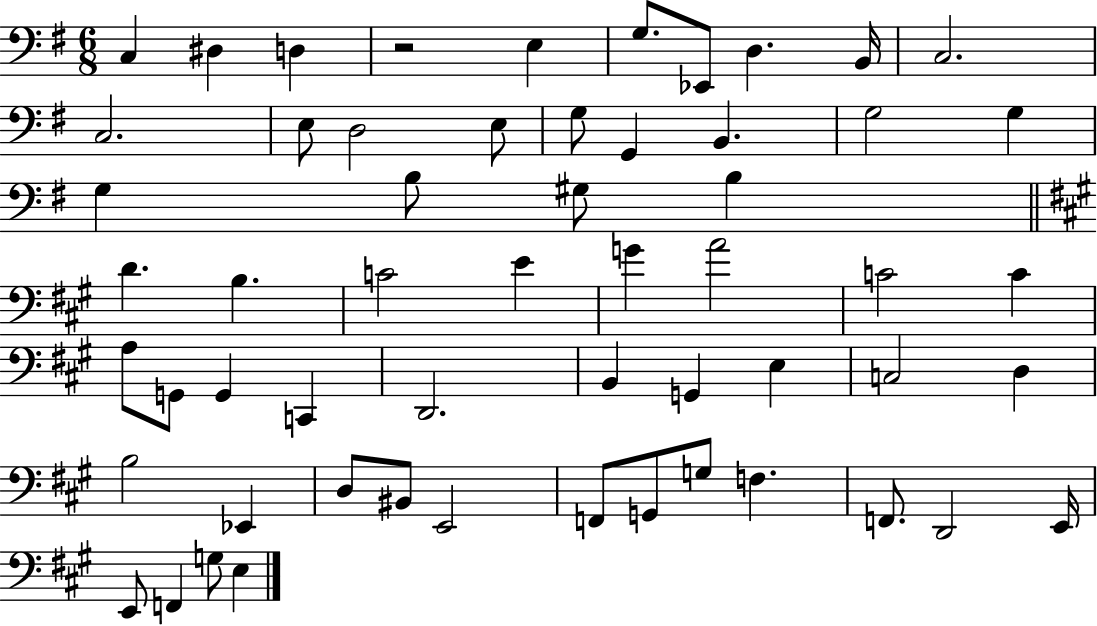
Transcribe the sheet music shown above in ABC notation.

X:1
T:
M:6/8
L:1/8
K:G clef=bass
C,2 ^D,2 =D,2 | z4 E,2 | G,3/2 _E,, D,3 B,,/2 | C,6 |
C,6 | E, D,4 E, | G, G,,2 B,,3 | G,4 G,2 |
G,2 B, ^G, B,2 ||
K:A clef=bass
D3 B,3 | =C4 E2 | =G2 A4 | =C4 =C2 |
A, =G,, =G,,2 =C,,2 | D,,6 | B,,2 =G,,2 E,2 | =C,4 D,2 |
B,4 _E,,2 | D, ^B,, E,,4 | =F,, =G,, =G, =F,3 | =F,,3/2 D,,4 E,,/2 |
E,, =F,,2 =G, E,2 |]